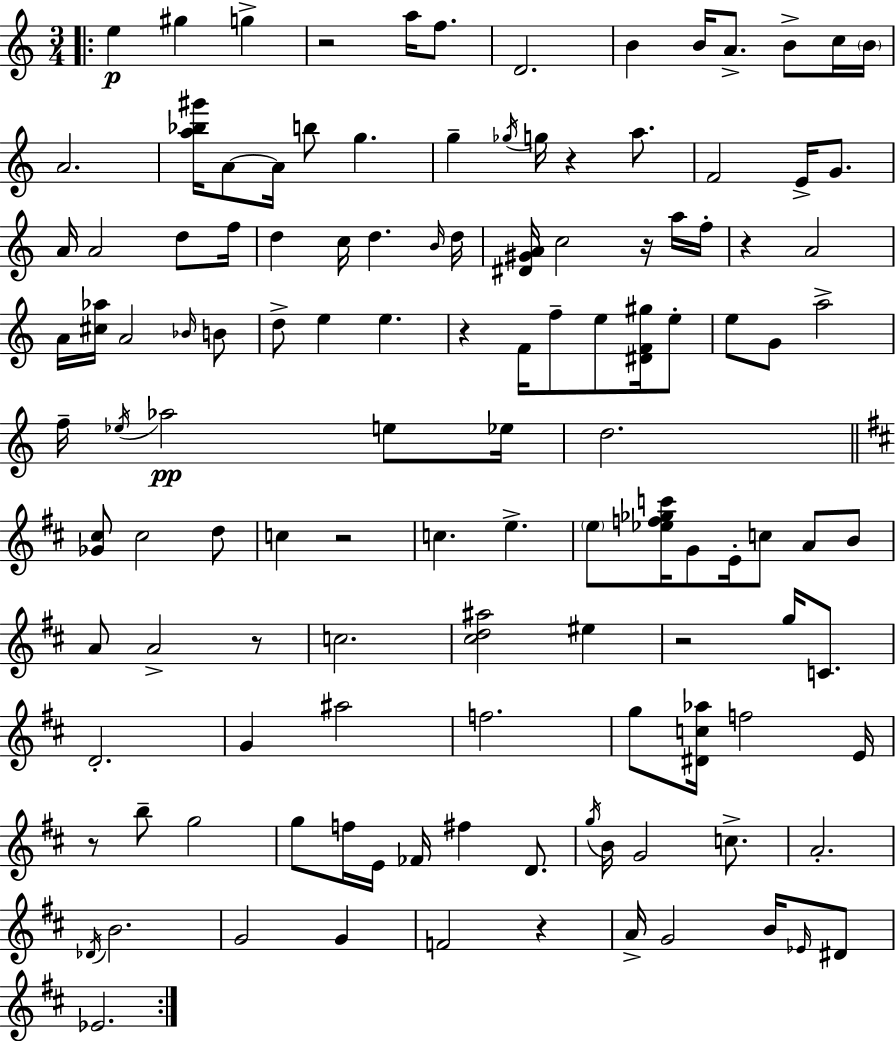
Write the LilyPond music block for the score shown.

{
  \clef treble
  \numericTimeSignature
  \time 3/4
  \key c \major
  \repeat volta 2 { \bar ".|:" e''4\p gis''4 g''4-> | r2 a''16 f''8. | d'2. | b'4 b'16 a'8.-> b'8-> c''16 \parenthesize b'16 | \break a'2. | <a'' bes'' gis'''>16 a'8~ a'16 b''8 g''4. | g''4-- \acciaccatura { ges''16 } g''16 r4 a''8. | f'2 e'16-> g'8. | \break a'16 a'2 d''8 f''16 | d''4 c''16 d''4. \grace { b'16 } d''16 | <dis' gis' a'>16 c''2 r16 a''16 f''16-. | r4 a'2 | \break a'16 <cis'' aes''>16 a'2 \grace { bes'16 } b'8 | d''8-> e''4 e''4. | r4 f'16 f''8-- e''8 <dis' f' gis''>16 e''8-. | e''8 g'8 a''2-> | \break f''16-- \acciaccatura { ees''16 }\pp aes''2 e''8 ees''16 | d''2. | \bar "||" \break \key d \major <ges' cis''>8 cis''2 d''8 | c''4 r2 | c''4. e''4.-> | \parenthesize e''8 <ees'' f'' ges'' c'''>16 g'8 e'16-. c''8 a'8 b'8 | \break a'8 a'2-> r8 | c''2. | <cis'' d'' ais''>2 eis''4 | r2 g''16 c'8. | \break d'2.-. | g'4 ais''2 | f''2. | g''8 <dis' c'' aes''>16 f''2 e'16 | \break r8 b''8-- g''2 | g''8 f''16 e'16 fes'16 fis''4 d'8. | \acciaccatura { g''16 } b'16 g'2 c''8.-> | a'2.-. | \break \acciaccatura { des'16 } b'2. | g'2 g'4 | f'2 r4 | a'16-> g'2 b'16 \grace { ees'16 } dis'8 | \break ees'2. | }
}